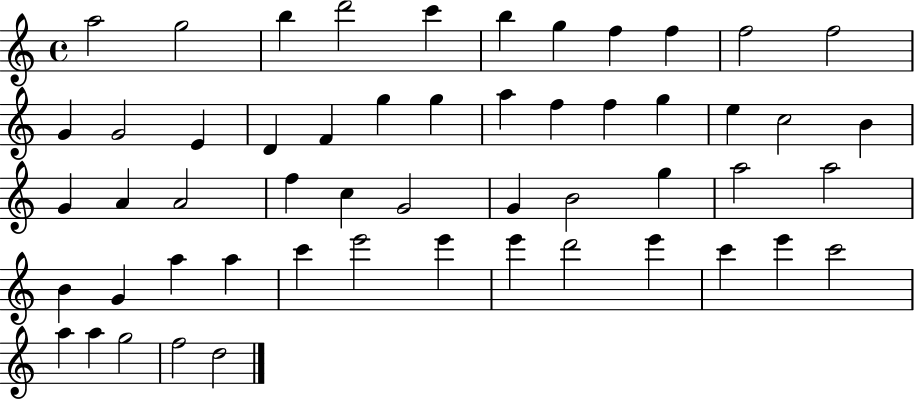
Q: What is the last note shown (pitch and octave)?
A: D5